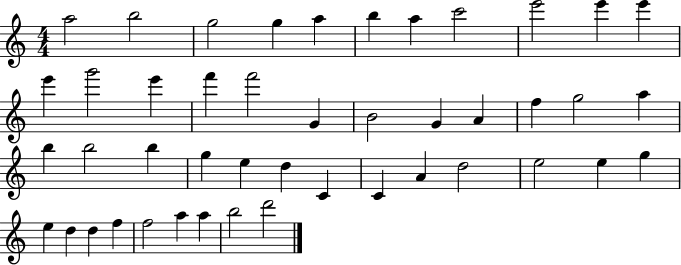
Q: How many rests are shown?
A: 0